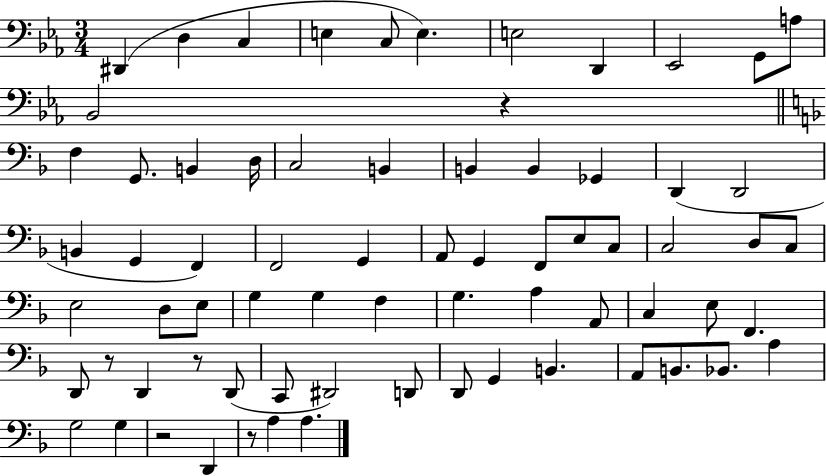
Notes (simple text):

D#2/q D3/q C3/q E3/q C3/e E3/q. E3/h D2/q Eb2/h G2/e A3/e Bb2/h R/q F3/q G2/e. B2/q D3/s C3/h B2/q B2/q B2/q Gb2/q D2/q D2/h B2/q G2/q F2/q F2/h G2/q A2/e G2/q F2/e E3/e C3/e C3/h D3/e C3/e E3/h D3/e E3/e G3/q G3/q F3/q G3/q. A3/q A2/e C3/q E3/e F2/q. D2/e R/e D2/q R/e D2/e C2/e D#2/h D2/e D2/e G2/q B2/q. A2/e B2/e. Bb2/e. A3/q G3/h G3/q R/h D2/q R/e A3/q A3/q.